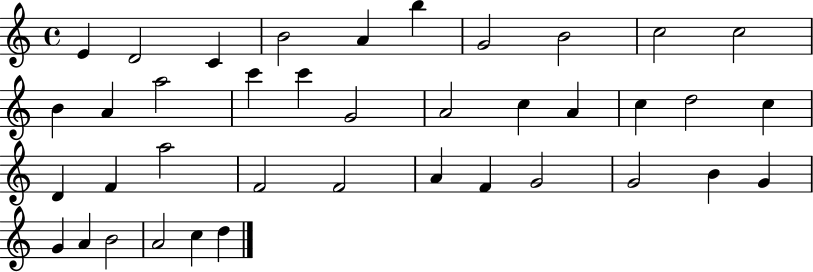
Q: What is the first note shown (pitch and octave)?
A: E4